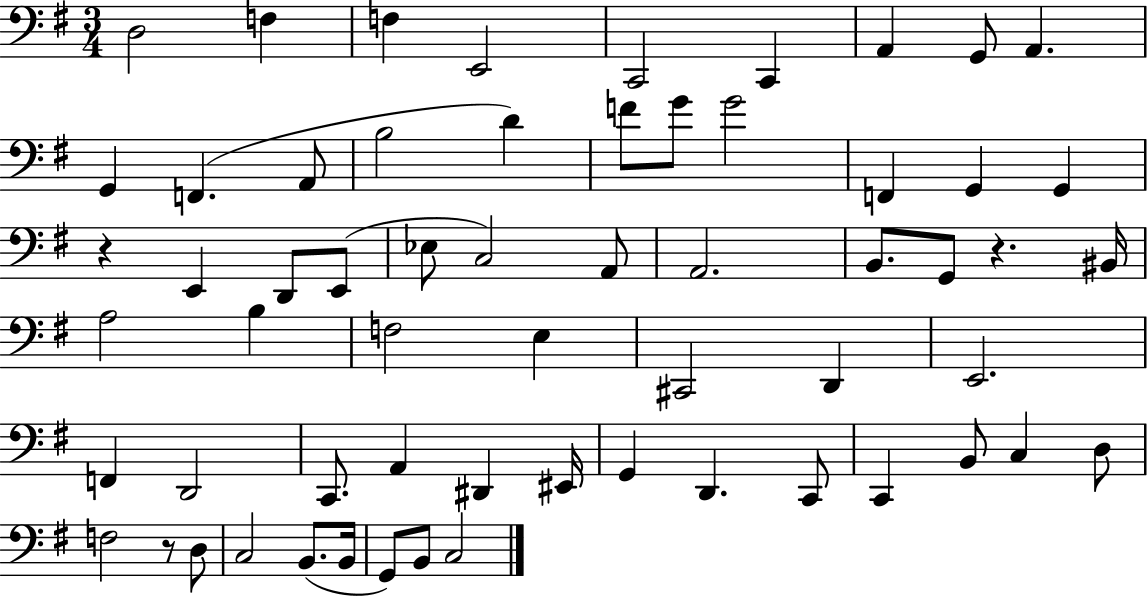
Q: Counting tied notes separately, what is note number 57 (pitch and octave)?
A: B2